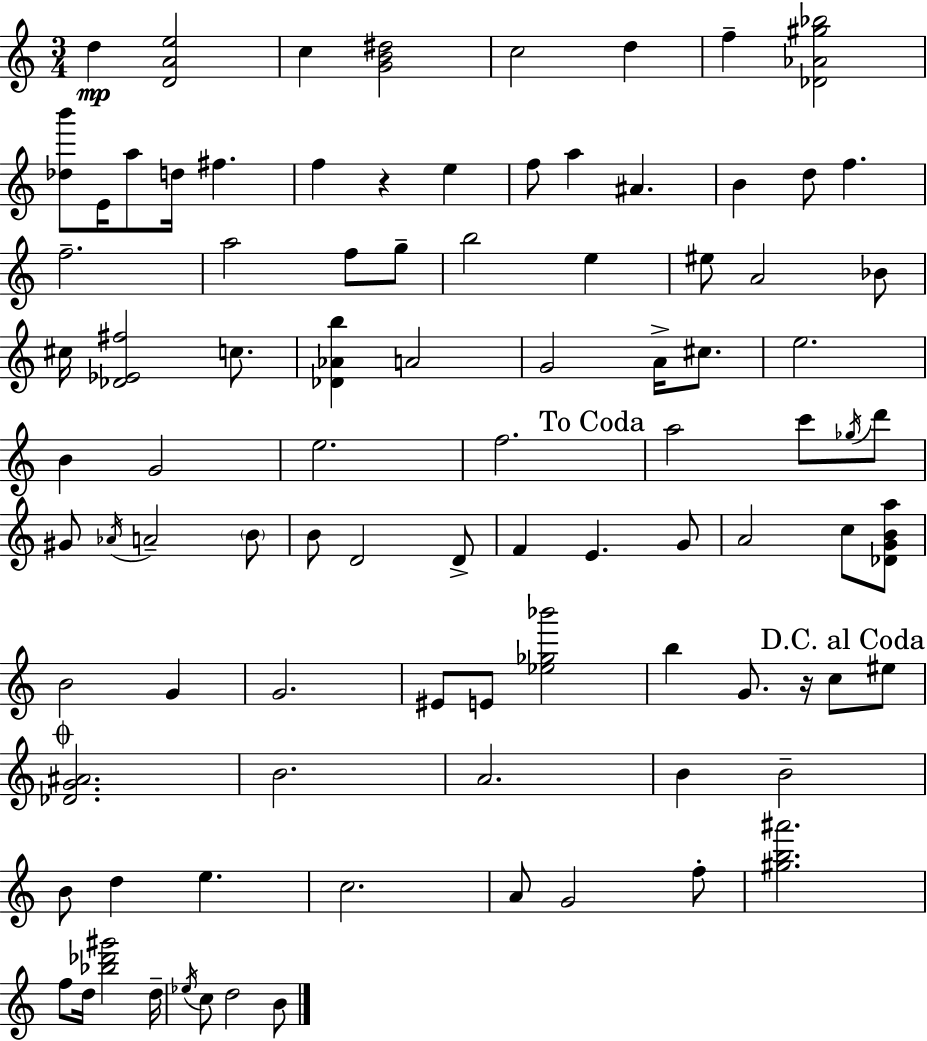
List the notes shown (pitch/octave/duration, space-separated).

D5/q [D4,A4,E5]/h C5/q [G4,B4,D#5]/h C5/h D5/q F5/q [Db4,Ab4,G#5,Bb5]/h [Db5,B6]/e E4/s A5/e D5/s F#5/q. F5/q R/q E5/q F5/e A5/q A#4/q. B4/q D5/e F5/q. F5/h. A5/h F5/e G5/e B5/h E5/q E#5/e A4/h Bb4/e C#5/s [Db4,Eb4,F#5]/h C5/e. [Db4,Ab4,B5]/q A4/h G4/h A4/s C#5/e. E5/h. B4/q G4/h E5/h. F5/h. A5/h C6/e {Gb5/s} D6/e G#4/e {Ab4/s} A4/h B4/e B4/e D4/h D4/e F4/q E4/q. G4/e A4/h C5/e [Db4,G4,B4,A5]/e B4/h G4/q G4/h. E#4/e E4/e [Eb5,Gb5,Bb6]/h B5/q G4/e. R/s C5/e E#5/e [Db4,G4,A#4]/h. B4/h. A4/h. B4/q B4/h B4/e D5/q E5/q. C5/h. A4/e G4/h F5/e [G#5,B5,A#6]/h. F5/e D5/s [Bb5,Db6,G#6]/h D5/s {Eb5/s} C5/e D5/h B4/e